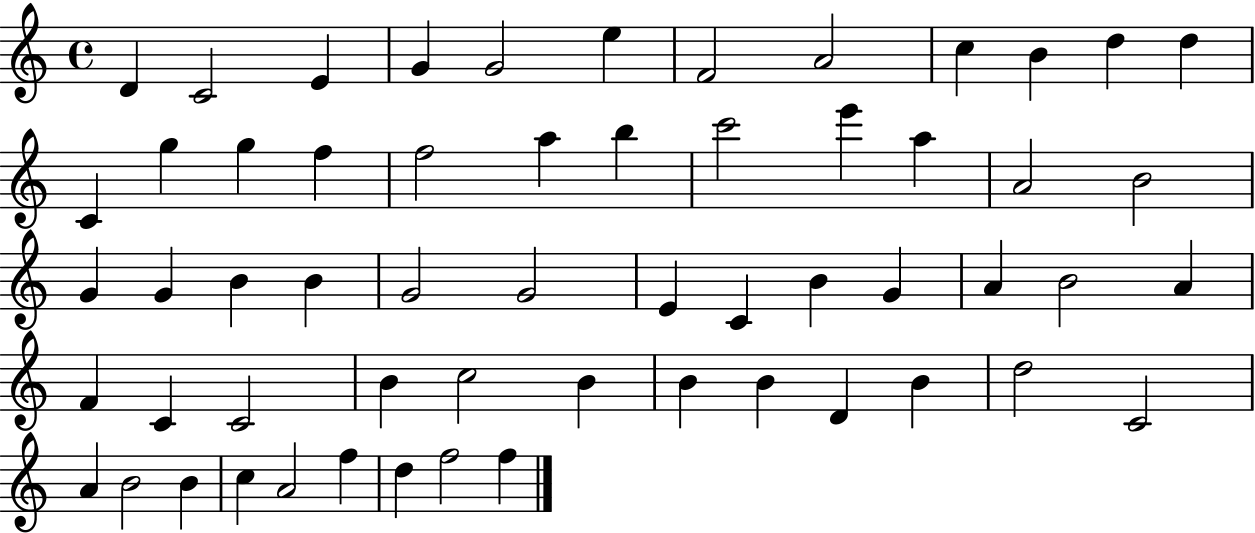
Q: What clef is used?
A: treble